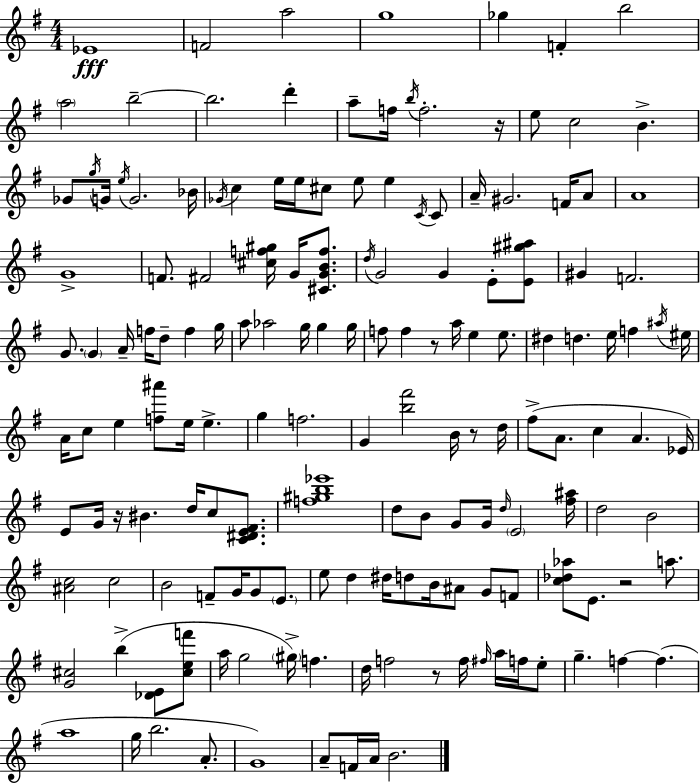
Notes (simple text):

Eb4/w F4/h A5/h G5/w Gb5/q F4/q B5/h A5/h B5/h B5/h. D6/q A5/e F5/s {B5/s} F5/h. R/s E5/e C5/h B4/q. Gb4/e {G5/s} G4/s {E5/s} G4/h. Bb4/s {Gb4/s} C5/q E5/s E5/s C#5/e E5/e E5/q {C4/s} C4/e A4/s G#4/h. F4/s A4/e A4/w G4/w F4/e. F#4/h [C#5,F5,G#5]/s G4/s [C#4,G4,B4,F5]/e. {D5/s} G4/h G4/q E4/e [E4,G#5,A#5]/e G#4/q F4/h. G4/e. G4/q A4/s F5/s D5/e F5/q G5/s A5/e Ab5/h G5/s G5/q G5/s F5/e F5/q R/e A5/s E5/q E5/e. D#5/q D5/q. E5/s F5/q {A#5/s} E#5/s A4/s C5/e E5/q [F5,A#6]/e E5/s E5/q. G5/q F5/h. G4/q [B5,F#6]/h B4/s R/e D5/s F#5/e A4/e. C5/q A4/q. Eb4/s E4/e G4/s R/s B#4/q. D5/s C5/e [C4,D#4,E4,F#4]/e. [F5,G#5,B5,Eb6]/w D5/e B4/e G4/e G4/s {D5/s} E4/h [F#5,A#5]/s D5/h B4/h [A#4,C5]/h C5/h B4/h F4/e G4/s G4/e E4/e. E5/e D5/q D#5/s D5/e B4/s A#4/e G4/e F4/e [C5,Db5,Ab5]/e E4/e. R/h A5/e. [G4,C#5]/h B5/q [Db4,E4]/e [C#5,E5,F6]/e A5/s G5/h G#5/s F5/q. D5/s F5/h R/e F5/s {F#5/s} A5/s F5/s E5/e G5/q. F5/q F5/q. A5/w G5/s B5/h. A4/e. G4/w A4/e F4/s A4/s B4/h.